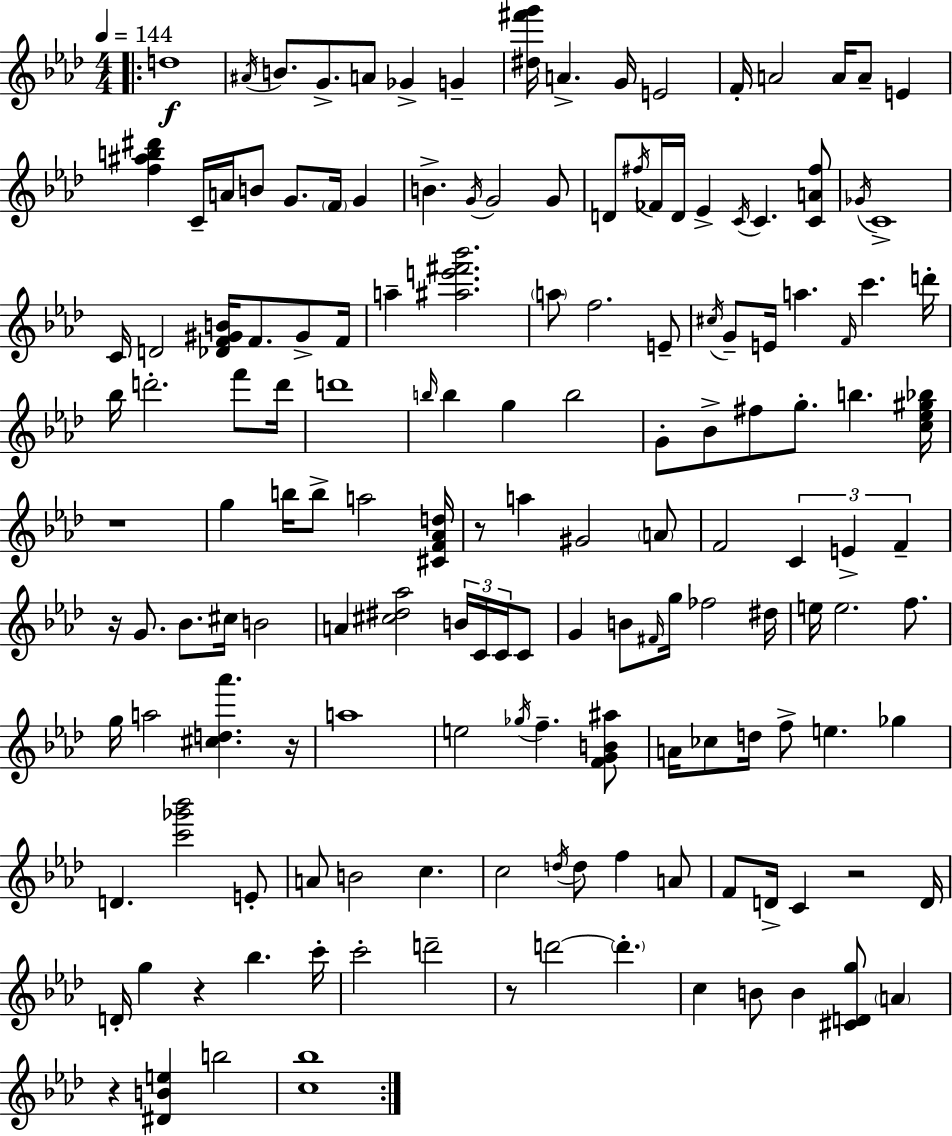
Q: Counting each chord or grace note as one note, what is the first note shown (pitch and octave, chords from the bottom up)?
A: D5